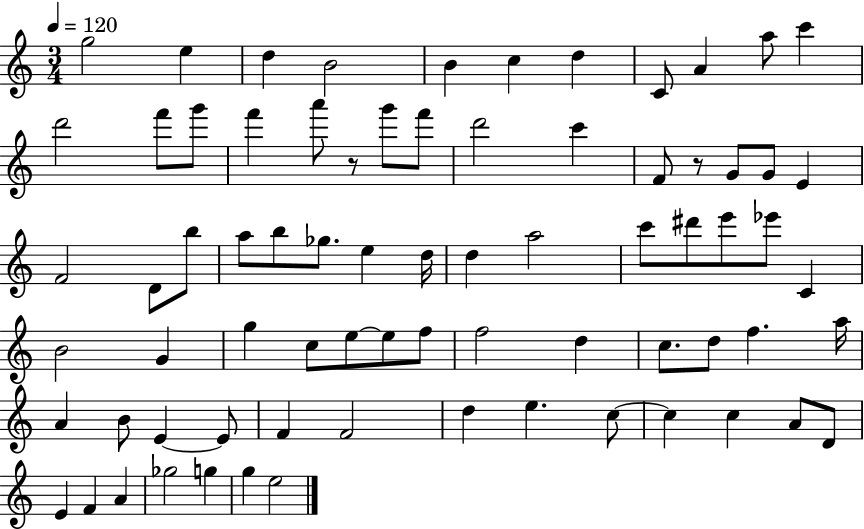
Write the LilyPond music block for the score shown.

{
  \clef treble
  \numericTimeSignature
  \time 3/4
  \key c \major
  \tempo 4 = 120
  g''2 e''4 | d''4 b'2 | b'4 c''4 d''4 | c'8 a'4 a''8 c'''4 | \break d'''2 f'''8 g'''8 | f'''4 a'''8 r8 g'''8 f'''8 | d'''2 c'''4 | f'8 r8 g'8 g'8 e'4 | \break f'2 d'8 b''8 | a''8 b''8 ges''8. e''4 d''16 | d''4 a''2 | c'''8 dis'''8 e'''8 ees'''8 c'4 | \break b'2 g'4 | g''4 c''8 e''8~ e''8 f''8 | f''2 d''4 | c''8. d''8 f''4. a''16 | \break a'4 b'8 e'4~ e'8 | f'4 f'2 | d''4 e''4. c''8~ | c''4 c''4 a'8 d'8 | \break e'4 f'4 a'4 | ges''2 g''4 | g''4 e''2 | \bar "|."
}